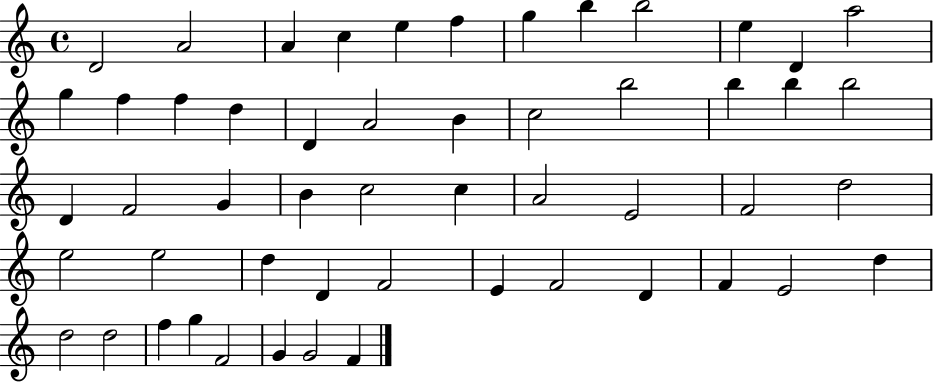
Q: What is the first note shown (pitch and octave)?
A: D4